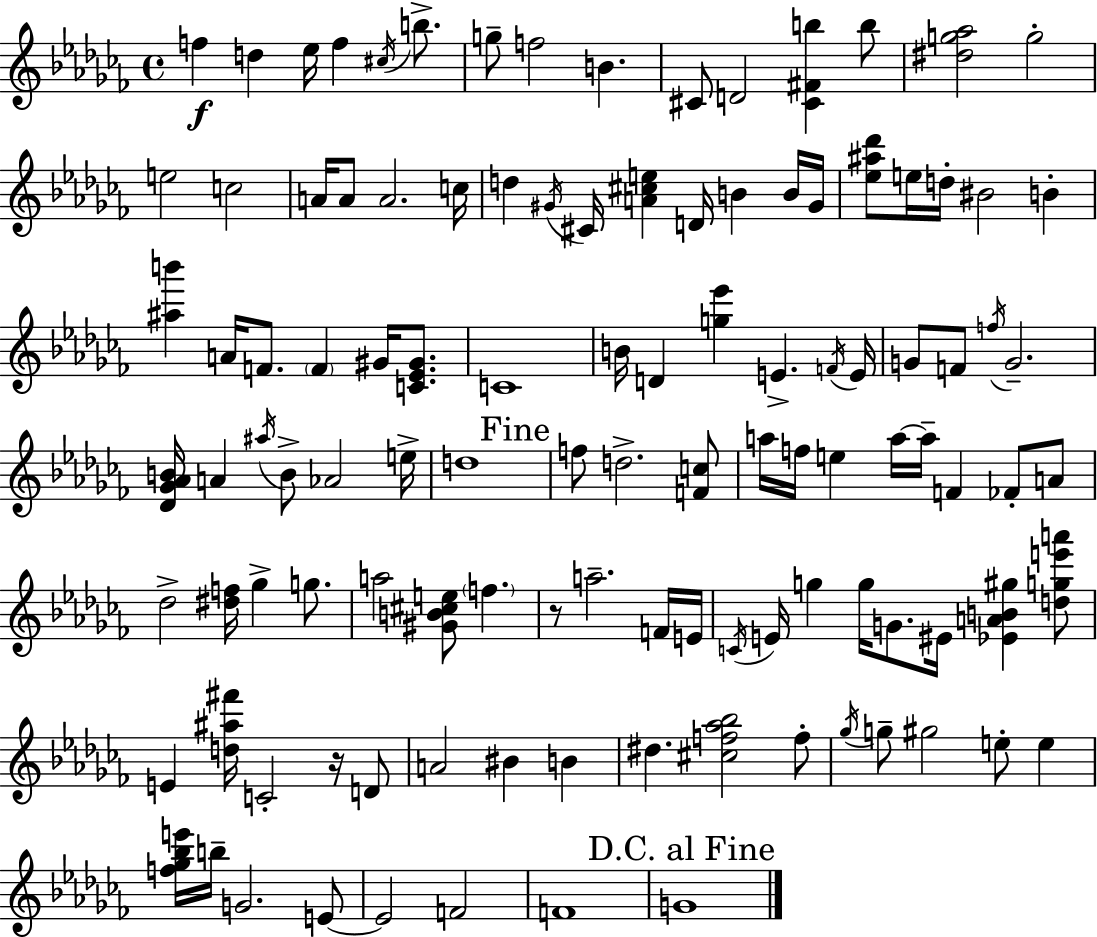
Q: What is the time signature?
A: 4/4